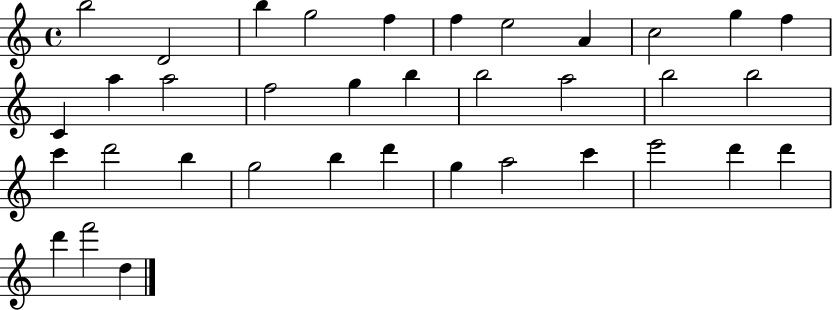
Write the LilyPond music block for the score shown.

{
  \clef treble
  \time 4/4
  \defaultTimeSignature
  \key c \major
  b''2 d'2 | b''4 g''2 f''4 | f''4 e''2 a'4 | c''2 g''4 f''4 | \break c'4 a''4 a''2 | f''2 g''4 b''4 | b''2 a''2 | b''2 b''2 | \break c'''4 d'''2 b''4 | g''2 b''4 d'''4 | g''4 a''2 c'''4 | e'''2 d'''4 d'''4 | \break d'''4 f'''2 d''4 | \bar "|."
}